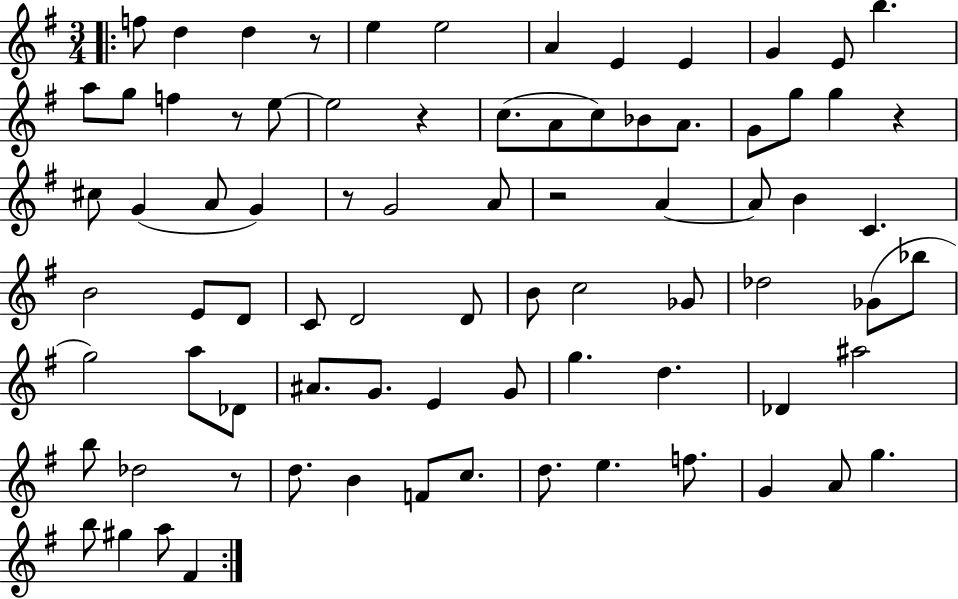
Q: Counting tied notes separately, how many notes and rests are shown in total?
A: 80